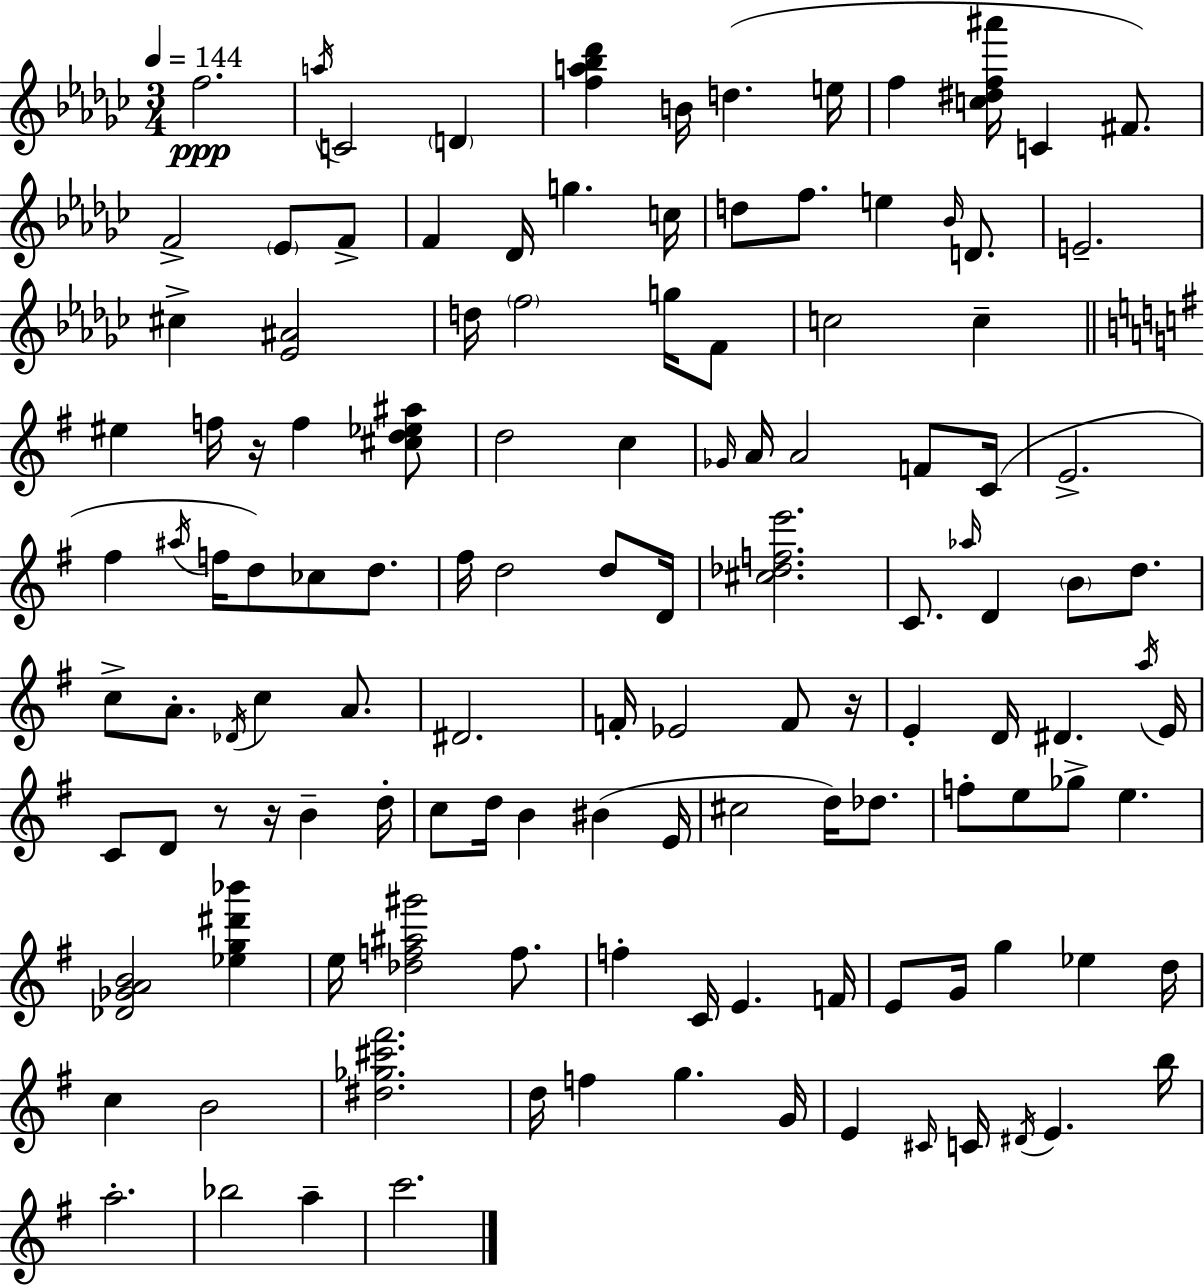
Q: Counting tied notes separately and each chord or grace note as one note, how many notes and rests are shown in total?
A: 126